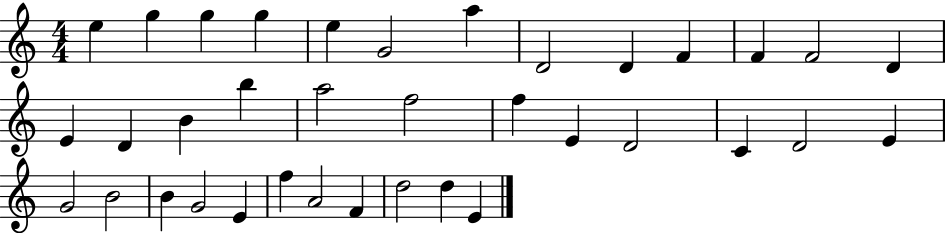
X:1
T:
M:4/4
L:1/8
K:C
e2 g2 g2 g2 | e2 G4 a2 | D4 D2 F2 | F2 F4 D2 |
E2 D2 B2 b2 | a4 f4 | f2 E2 D4 | C2 D4 E2 |
G4 B4 | B2 G4 E2 | f2 A4 F2 | d4 d2 E2 |]